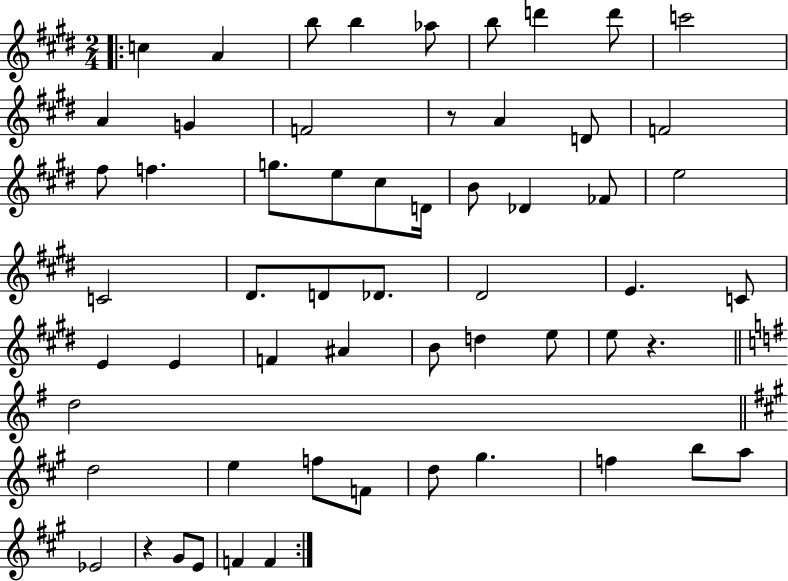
C5/q A4/q B5/e B5/q Ab5/e B5/e D6/q D6/e C6/h A4/q G4/q F4/h R/e A4/q D4/e F4/h F#5/e F5/q. G5/e. E5/e C#5/e D4/s B4/e Db4/q Fb4/e E5/h C4/h D#4/e. D4/e Db4/e. D#4/h E4/q. C4/e E4/q E4/q F4/q A#4/q B4/e D5/q E5/e E5/e R/q. D5/h D5/h E5/q F5/e F4/e D5/e G#5/q. F5/q B5/e A5/e Eb4/h R/q G#4/e E4/e F4/q F4/q